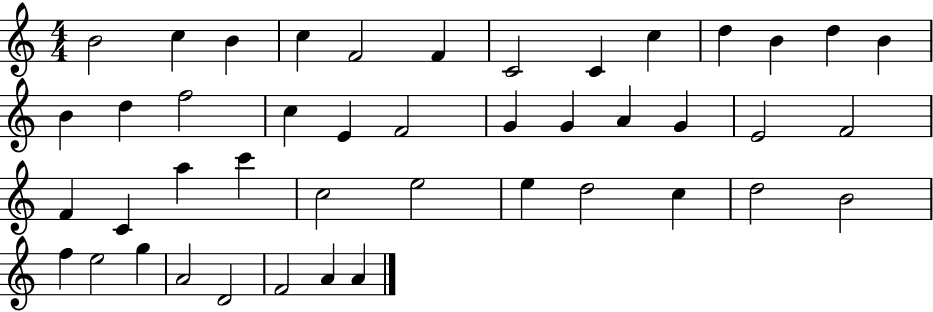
B4/h C5/q B4/q C5/q F4/h F4/q C4/h C4/q C5/q D5/q B4/q D5/q B4/q B4/q D5/q F5/h C5/q E4/q F4/h G4/q G4/q A4/q G4/q E4/h F4/h F4/q C4/q A5/q C6/q C5/h E5/h E5/q D5/h C5/q D5/h B4/h F5/q E5/h G5/q A4/h D4/h F4/h A4/q A4/q